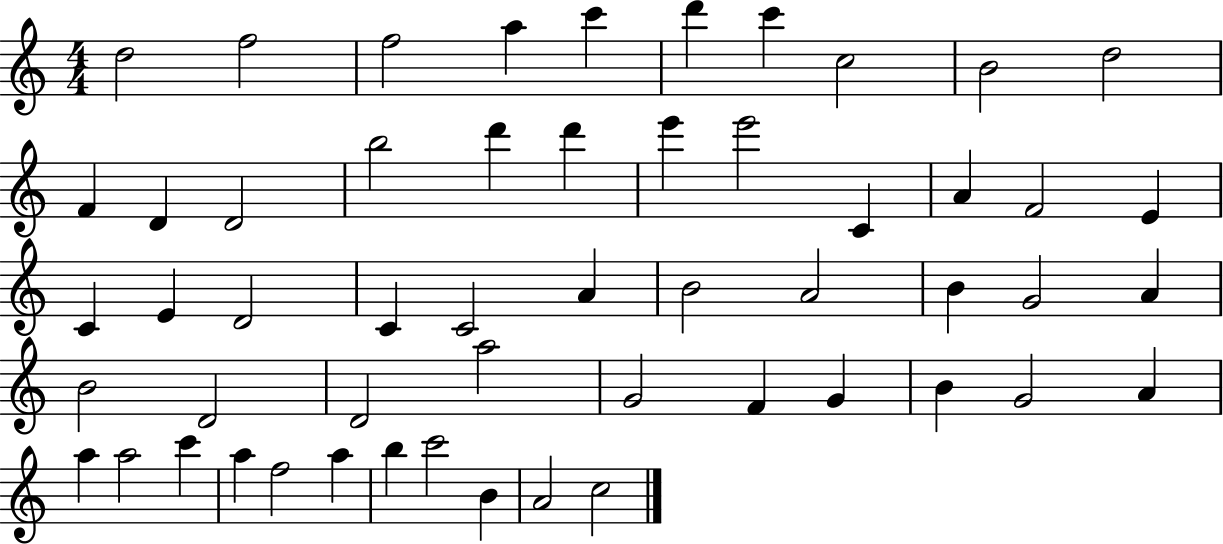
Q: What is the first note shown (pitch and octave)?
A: D5